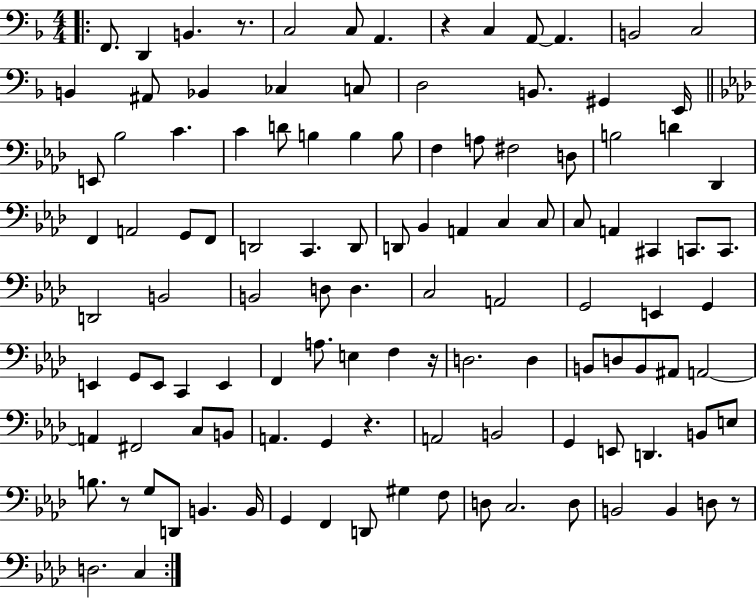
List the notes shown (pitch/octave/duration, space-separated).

F2/e. D2/q B2/q. R/e. C3/h C3/e A2/q. R/q C3/q A2/e A2/q. B2/h C3/h B2/q A#2/e Bb2/q Cb3/q C3/e D3/h B2/e. G#2/q E2/s E2/e Bb3/h C4/q. C4/q D4/e B3/q B3/q B3/e F3/q A3/e F#3/h D3/e B3/h D4/q Db2/q F2/q A2/h G2/e F2/e D2/h C2/q. D2/e D2/e Bb2/q A2/q C3/q C3/e C3/e A2/q C#2/q C2/e. C2/e. D2/h B2/h B2/h D3/e D3/q. C3/h A2/h G2/h E2/q G2/q E2/q G2/e E2/e C2/q E2/q F2/q A3/e. E3/q F3/q R/s D3/h. D3/q B2/e D3/e B2/e A#2/e A2/h A2/q F#2/h C3/e B2/e A2/q. G2/q R/q. A2/h B2/h G2/q E2/e D2/q. B2/e E3/e B3/e. R/e G3/e D2/e B2/q. B2/s G2/q F2/q D2/e G#3/q F3/e D3/e C3/h. D3/e B2/h B2/q D3/e R/e D3/h. C3/q